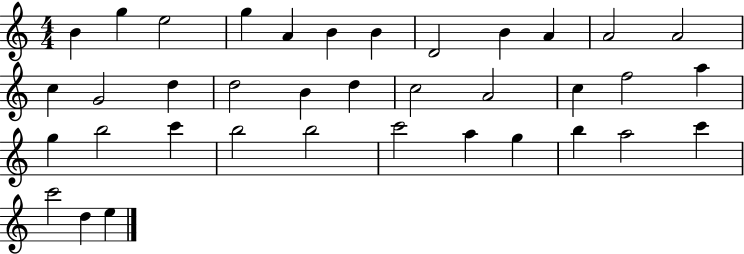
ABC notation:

X:1
T:
M:4/4
L:1/8
K:C
B2 g2 e4 | g2 A2 B2 B2 | D4 B2 A2 | A4 A4 |
c2 G4 d2 | d4 B2 d2 | c4 A4 | c2 f4 a2 |
g2 b4 c'2 | b4 b4 | c'4 a2 g2 | b2 a4 c'2 |
c'4 d2 e2 |]